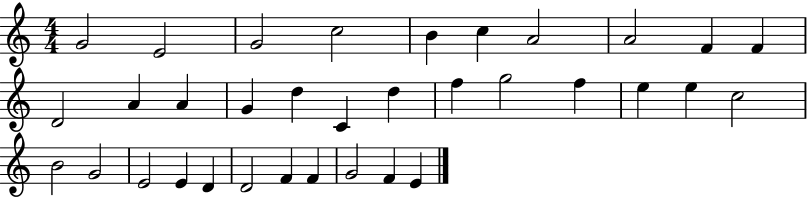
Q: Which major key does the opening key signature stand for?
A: C major